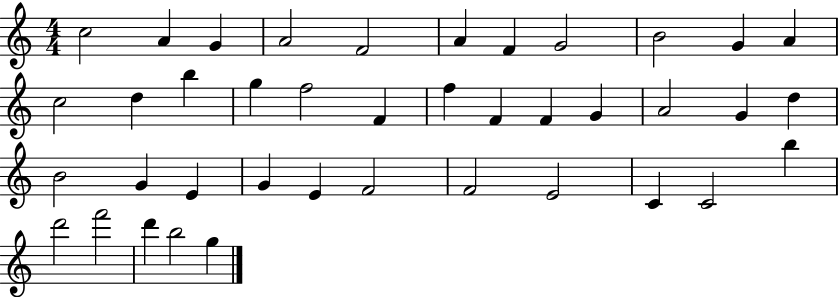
X:1
T:
M:4/4
L:1/8
K:C
c4 A2 G2 | A4 F4 | A2 F2 G4 | B4 G2 A2 |
c4 d2 b2 | g2 f4 F2 | f2 F2 F2 G2 | A4 G2 d2 |
B4 G2 E2 | G2 E2 F4 | F4 E4 | C2 C4 b2 |
d'4 f'4 | d'2 b4 g2 |]